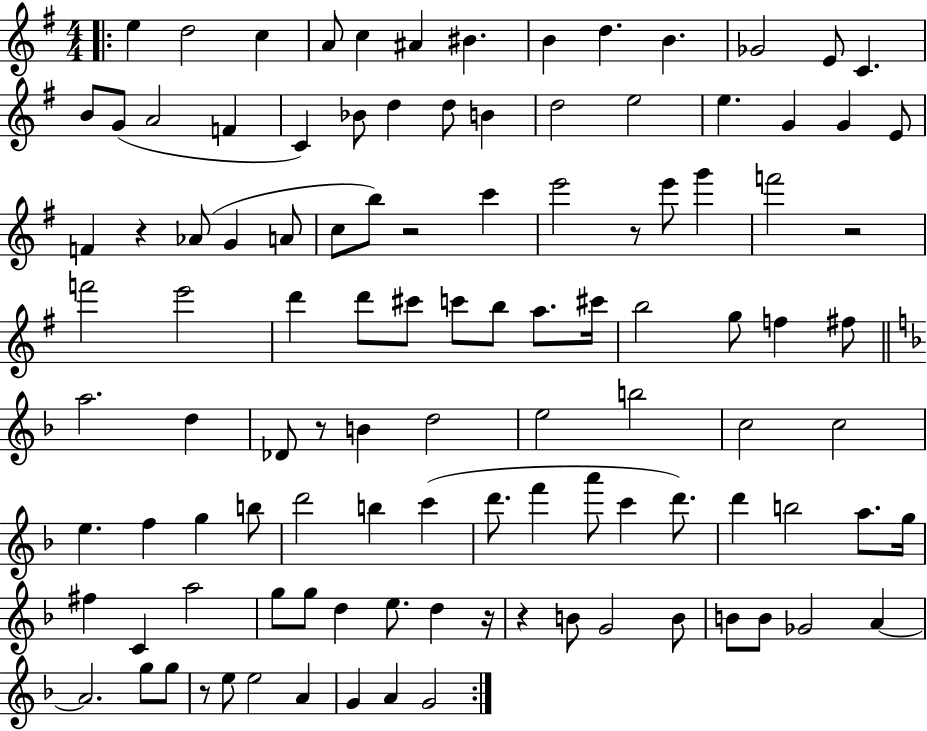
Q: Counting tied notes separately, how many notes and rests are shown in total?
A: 109